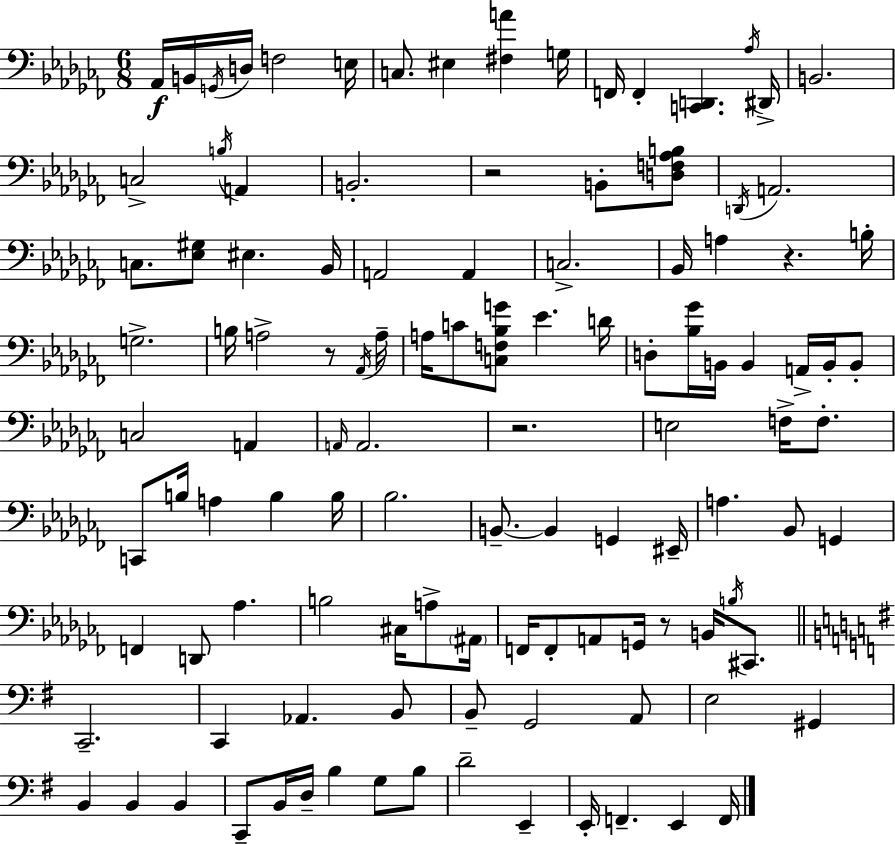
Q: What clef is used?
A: bass